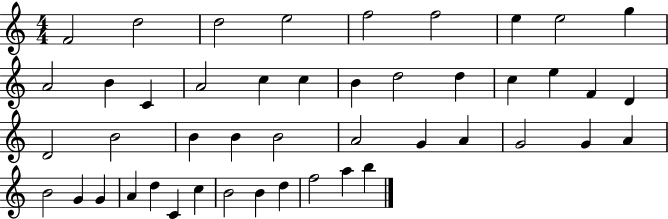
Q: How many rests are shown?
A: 0